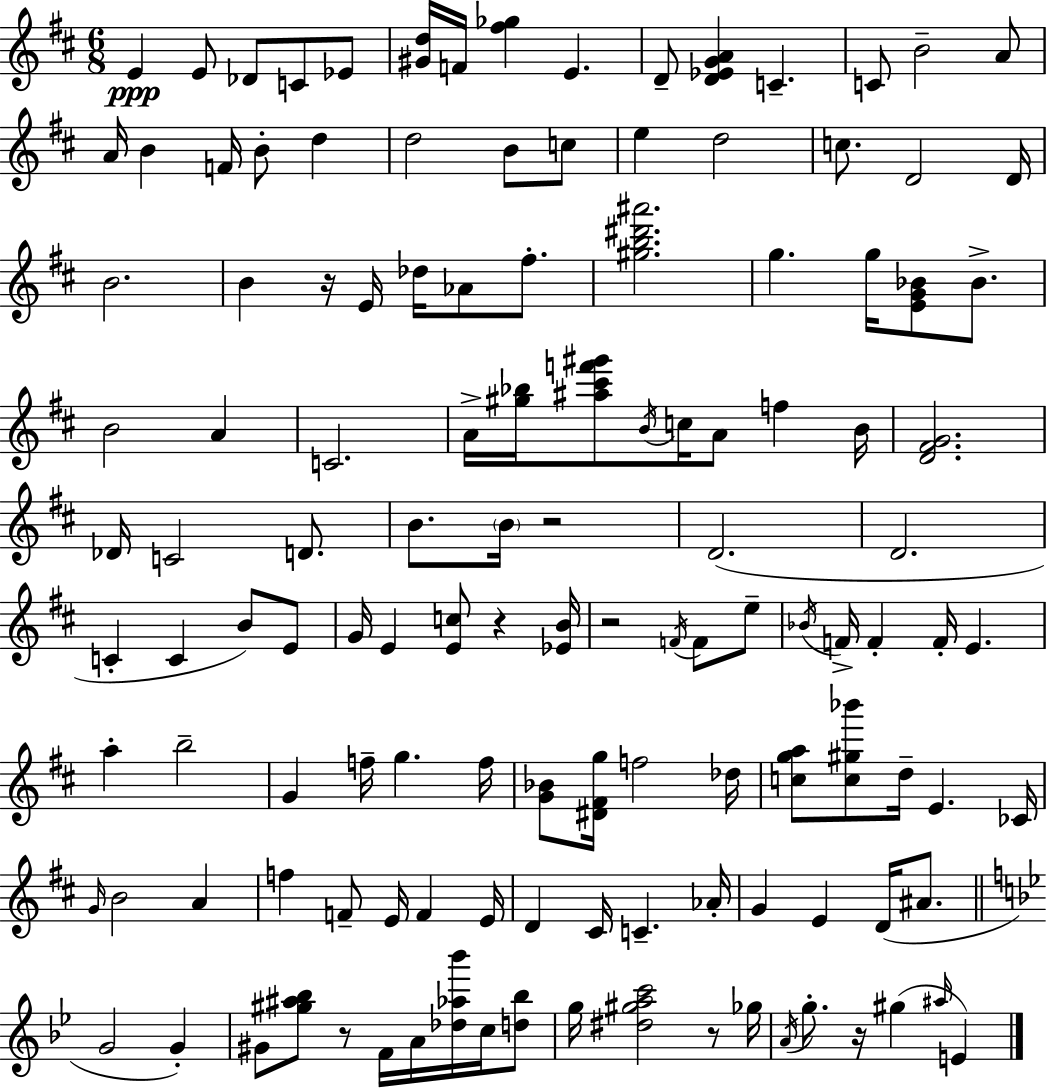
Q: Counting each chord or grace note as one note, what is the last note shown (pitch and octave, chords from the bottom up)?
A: E4